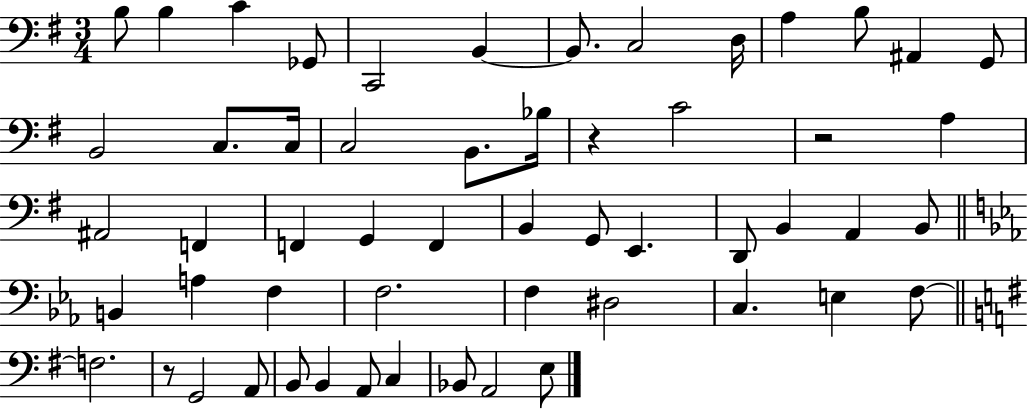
X:1
T:
M:3/4
L:1/8
K:G clef=bass
B, B,2 C2 _G,, | C,,4 B,,2- | B,,3/2 C,4 D,/2 | A,2 B, ^A,,2 G,, |
B,,4 C,3/2 C,/2 | C,4 B,,3/2 _B,/2 | z2 C4 | z4 A,2 |
^A,,4 =F,,2 | =F,,2 G,,2 =F,,2 | B,,2 G,, E,,3 | D,, B,,2 A,,2 B,, ||
K:Eb clef=bass
=B,,2 =A,2 F,2 | F,6 | F,2 ^D,4 | C,3 =E,2 F,- ||
K:G clef=bass
=F,6 | z G,,4 A,, | B,, B,,2 A,, C,2 | _B,, A,,4 E, |]